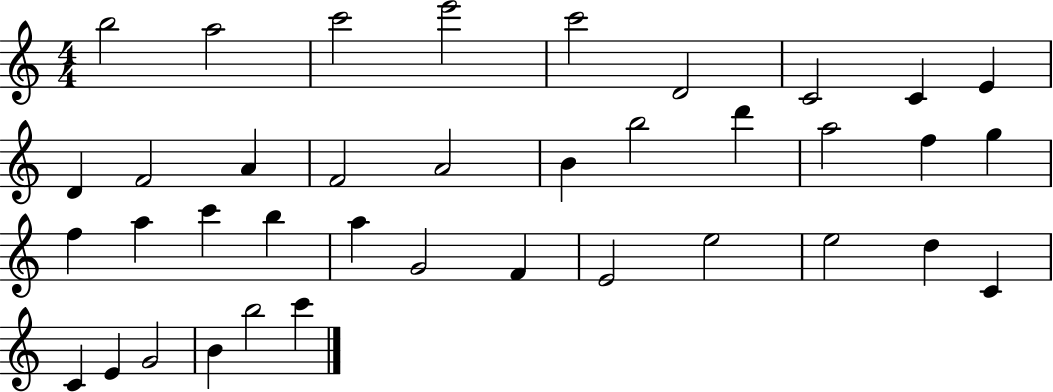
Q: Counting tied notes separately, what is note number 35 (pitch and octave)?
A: G4